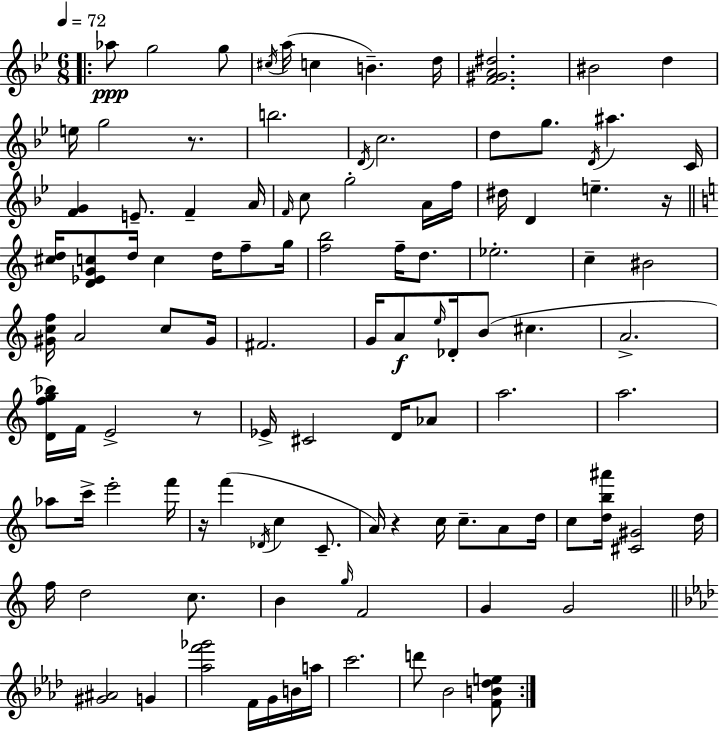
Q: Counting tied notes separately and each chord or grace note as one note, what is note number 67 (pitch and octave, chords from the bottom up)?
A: A5